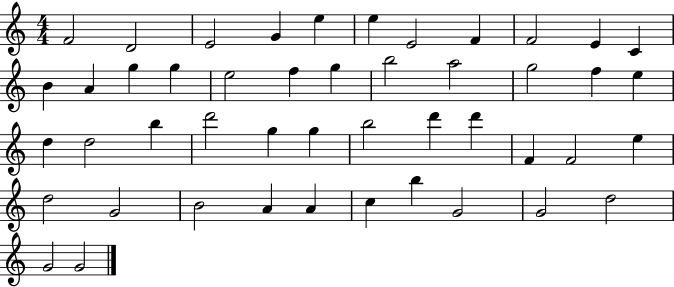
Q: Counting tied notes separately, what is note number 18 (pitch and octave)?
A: G5